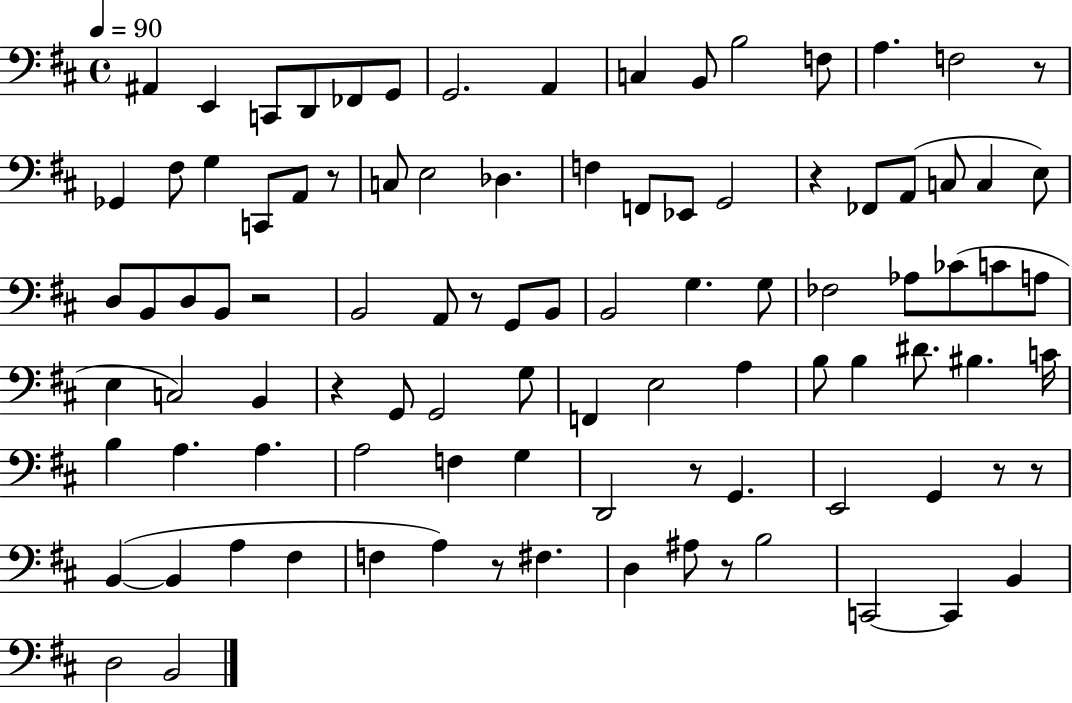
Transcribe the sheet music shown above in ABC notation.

X:1
T:
M:C
L:1/8
Q:1/4=90
K:D clef=bass
^A,,2 E,,2 =C,, D,, _F,, G,, | G,,6 A,,2 | =C,2 B,, B,4 =F, | A,3 =F,4 z |
_G,,2 F, =G,2 =C,, A,, z | =C, E,4 _D,3 | =F,2 =F,, _E,, G,,4 | z2 _F,, (A,, =C, =C,2 E,) |
D, B,, D, B,, z4 | B,,4 A,, z G,, B,, | B,,4 G,3 G, | _F,4 _A, (_C =C =A, |
E,2 =C,4) B,,2 | z2 G,, G,,4 G, | =F,,2 E,4 A,2 | B, B,2 ^D3/2 ^B,3 =C/2 |
B,2 A,3 A,3 | A,4 =F,2 G,2 | D,,4 z G,,3 | E,,4 G,,2 z z |
(B,,2- B,,2 A,2 F,2 | =F,2 A,2) z ^F,3 | D,2 ^A, z B,4 | =C,,4- =C,,2 B,,2 |
D,4 B,,4 |]